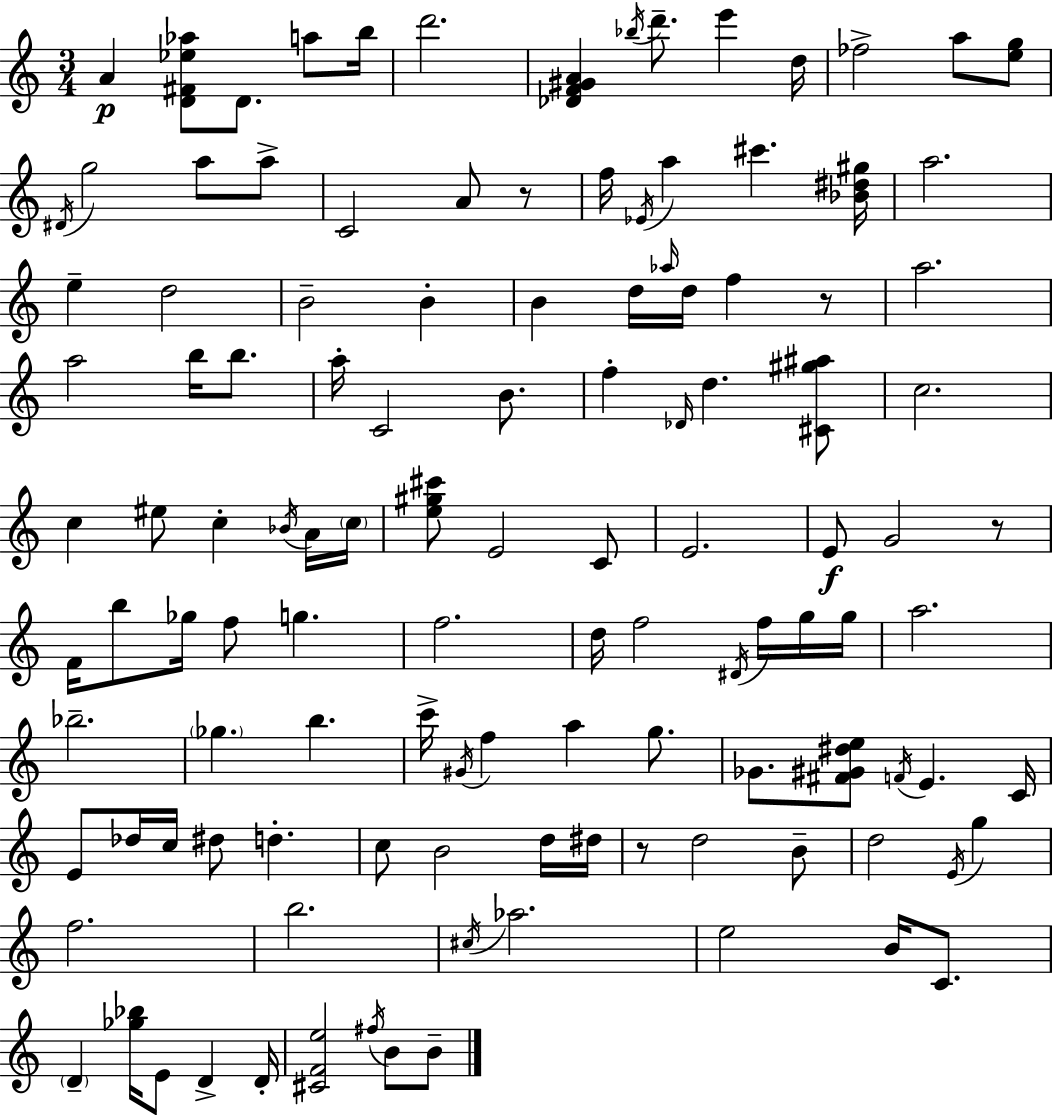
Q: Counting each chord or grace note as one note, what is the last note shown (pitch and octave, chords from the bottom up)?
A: B4